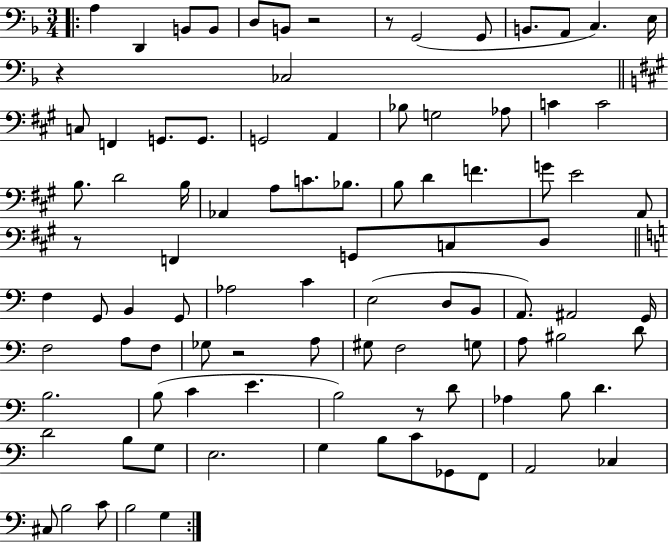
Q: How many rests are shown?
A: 6